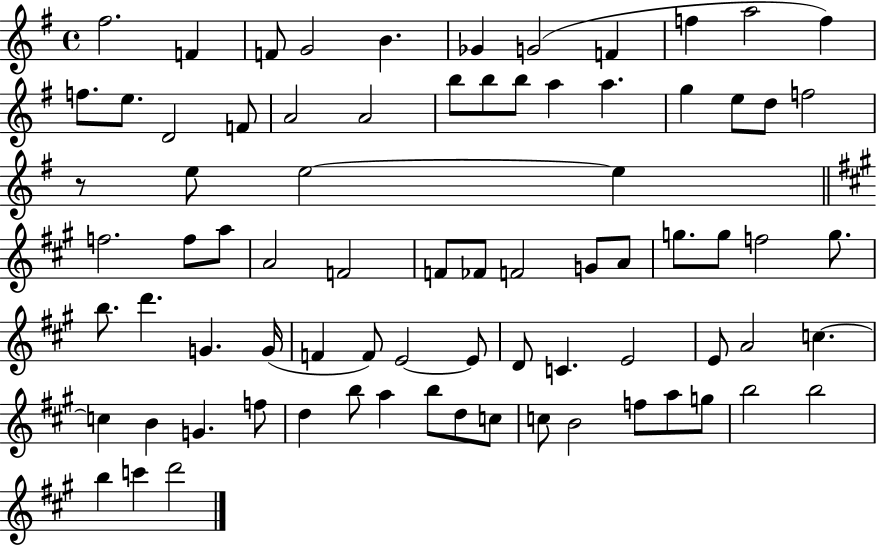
{
  \clef treble
  \time 4/4
  \defaultTimeSignature
  \key g \major
  fis''2. f'4 | f'8 g'2 b'4. | ges'4 g'2( f'4 | f''4 a''2 f''4) | \break f''8. e''8. d'2 f'8 | a'2 a'2 | b''8 b''8 b''8 a''4 a''4. | g''4 e''8 d''8 f''2 | \break r8 e''8 e''2~ e''4 | \bar "||" \break \key a \major f''2. f''8 a''8 | a'2 f'2 | f'8 fes'8 f'2 g'8 a'8 | g''8. g''8 f''2 g''8. | \break b''8. d'''4. g'4. g'16( | f'4 f'8) e'2~ e'8 | d'8 c'4. e'2 | e'8 a'2 c''4.~ | \break c''4 b'4 g'4. f''8 | d''4 b''8 a''4 b''8 d''8 c''8 | c''8 b'2 f''8 a''8 g''8 | b''2 b''2 | \break b''4 c'''4 d'''2 | \bar "|."
}